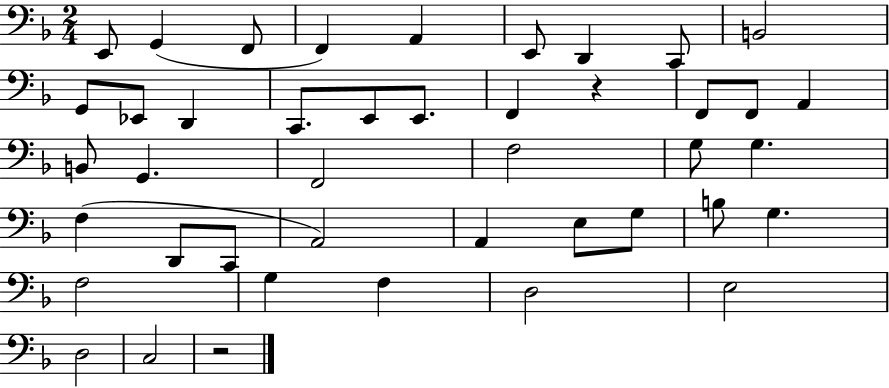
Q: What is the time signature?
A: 2/4